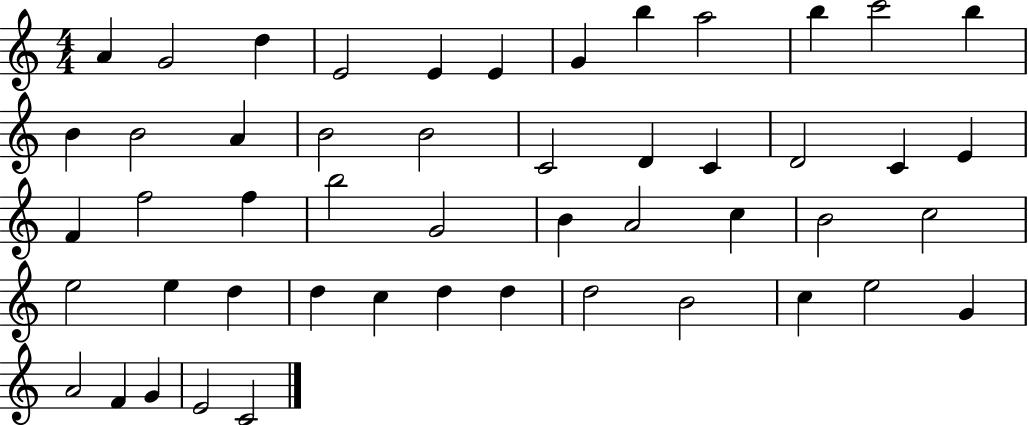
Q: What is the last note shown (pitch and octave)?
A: C4